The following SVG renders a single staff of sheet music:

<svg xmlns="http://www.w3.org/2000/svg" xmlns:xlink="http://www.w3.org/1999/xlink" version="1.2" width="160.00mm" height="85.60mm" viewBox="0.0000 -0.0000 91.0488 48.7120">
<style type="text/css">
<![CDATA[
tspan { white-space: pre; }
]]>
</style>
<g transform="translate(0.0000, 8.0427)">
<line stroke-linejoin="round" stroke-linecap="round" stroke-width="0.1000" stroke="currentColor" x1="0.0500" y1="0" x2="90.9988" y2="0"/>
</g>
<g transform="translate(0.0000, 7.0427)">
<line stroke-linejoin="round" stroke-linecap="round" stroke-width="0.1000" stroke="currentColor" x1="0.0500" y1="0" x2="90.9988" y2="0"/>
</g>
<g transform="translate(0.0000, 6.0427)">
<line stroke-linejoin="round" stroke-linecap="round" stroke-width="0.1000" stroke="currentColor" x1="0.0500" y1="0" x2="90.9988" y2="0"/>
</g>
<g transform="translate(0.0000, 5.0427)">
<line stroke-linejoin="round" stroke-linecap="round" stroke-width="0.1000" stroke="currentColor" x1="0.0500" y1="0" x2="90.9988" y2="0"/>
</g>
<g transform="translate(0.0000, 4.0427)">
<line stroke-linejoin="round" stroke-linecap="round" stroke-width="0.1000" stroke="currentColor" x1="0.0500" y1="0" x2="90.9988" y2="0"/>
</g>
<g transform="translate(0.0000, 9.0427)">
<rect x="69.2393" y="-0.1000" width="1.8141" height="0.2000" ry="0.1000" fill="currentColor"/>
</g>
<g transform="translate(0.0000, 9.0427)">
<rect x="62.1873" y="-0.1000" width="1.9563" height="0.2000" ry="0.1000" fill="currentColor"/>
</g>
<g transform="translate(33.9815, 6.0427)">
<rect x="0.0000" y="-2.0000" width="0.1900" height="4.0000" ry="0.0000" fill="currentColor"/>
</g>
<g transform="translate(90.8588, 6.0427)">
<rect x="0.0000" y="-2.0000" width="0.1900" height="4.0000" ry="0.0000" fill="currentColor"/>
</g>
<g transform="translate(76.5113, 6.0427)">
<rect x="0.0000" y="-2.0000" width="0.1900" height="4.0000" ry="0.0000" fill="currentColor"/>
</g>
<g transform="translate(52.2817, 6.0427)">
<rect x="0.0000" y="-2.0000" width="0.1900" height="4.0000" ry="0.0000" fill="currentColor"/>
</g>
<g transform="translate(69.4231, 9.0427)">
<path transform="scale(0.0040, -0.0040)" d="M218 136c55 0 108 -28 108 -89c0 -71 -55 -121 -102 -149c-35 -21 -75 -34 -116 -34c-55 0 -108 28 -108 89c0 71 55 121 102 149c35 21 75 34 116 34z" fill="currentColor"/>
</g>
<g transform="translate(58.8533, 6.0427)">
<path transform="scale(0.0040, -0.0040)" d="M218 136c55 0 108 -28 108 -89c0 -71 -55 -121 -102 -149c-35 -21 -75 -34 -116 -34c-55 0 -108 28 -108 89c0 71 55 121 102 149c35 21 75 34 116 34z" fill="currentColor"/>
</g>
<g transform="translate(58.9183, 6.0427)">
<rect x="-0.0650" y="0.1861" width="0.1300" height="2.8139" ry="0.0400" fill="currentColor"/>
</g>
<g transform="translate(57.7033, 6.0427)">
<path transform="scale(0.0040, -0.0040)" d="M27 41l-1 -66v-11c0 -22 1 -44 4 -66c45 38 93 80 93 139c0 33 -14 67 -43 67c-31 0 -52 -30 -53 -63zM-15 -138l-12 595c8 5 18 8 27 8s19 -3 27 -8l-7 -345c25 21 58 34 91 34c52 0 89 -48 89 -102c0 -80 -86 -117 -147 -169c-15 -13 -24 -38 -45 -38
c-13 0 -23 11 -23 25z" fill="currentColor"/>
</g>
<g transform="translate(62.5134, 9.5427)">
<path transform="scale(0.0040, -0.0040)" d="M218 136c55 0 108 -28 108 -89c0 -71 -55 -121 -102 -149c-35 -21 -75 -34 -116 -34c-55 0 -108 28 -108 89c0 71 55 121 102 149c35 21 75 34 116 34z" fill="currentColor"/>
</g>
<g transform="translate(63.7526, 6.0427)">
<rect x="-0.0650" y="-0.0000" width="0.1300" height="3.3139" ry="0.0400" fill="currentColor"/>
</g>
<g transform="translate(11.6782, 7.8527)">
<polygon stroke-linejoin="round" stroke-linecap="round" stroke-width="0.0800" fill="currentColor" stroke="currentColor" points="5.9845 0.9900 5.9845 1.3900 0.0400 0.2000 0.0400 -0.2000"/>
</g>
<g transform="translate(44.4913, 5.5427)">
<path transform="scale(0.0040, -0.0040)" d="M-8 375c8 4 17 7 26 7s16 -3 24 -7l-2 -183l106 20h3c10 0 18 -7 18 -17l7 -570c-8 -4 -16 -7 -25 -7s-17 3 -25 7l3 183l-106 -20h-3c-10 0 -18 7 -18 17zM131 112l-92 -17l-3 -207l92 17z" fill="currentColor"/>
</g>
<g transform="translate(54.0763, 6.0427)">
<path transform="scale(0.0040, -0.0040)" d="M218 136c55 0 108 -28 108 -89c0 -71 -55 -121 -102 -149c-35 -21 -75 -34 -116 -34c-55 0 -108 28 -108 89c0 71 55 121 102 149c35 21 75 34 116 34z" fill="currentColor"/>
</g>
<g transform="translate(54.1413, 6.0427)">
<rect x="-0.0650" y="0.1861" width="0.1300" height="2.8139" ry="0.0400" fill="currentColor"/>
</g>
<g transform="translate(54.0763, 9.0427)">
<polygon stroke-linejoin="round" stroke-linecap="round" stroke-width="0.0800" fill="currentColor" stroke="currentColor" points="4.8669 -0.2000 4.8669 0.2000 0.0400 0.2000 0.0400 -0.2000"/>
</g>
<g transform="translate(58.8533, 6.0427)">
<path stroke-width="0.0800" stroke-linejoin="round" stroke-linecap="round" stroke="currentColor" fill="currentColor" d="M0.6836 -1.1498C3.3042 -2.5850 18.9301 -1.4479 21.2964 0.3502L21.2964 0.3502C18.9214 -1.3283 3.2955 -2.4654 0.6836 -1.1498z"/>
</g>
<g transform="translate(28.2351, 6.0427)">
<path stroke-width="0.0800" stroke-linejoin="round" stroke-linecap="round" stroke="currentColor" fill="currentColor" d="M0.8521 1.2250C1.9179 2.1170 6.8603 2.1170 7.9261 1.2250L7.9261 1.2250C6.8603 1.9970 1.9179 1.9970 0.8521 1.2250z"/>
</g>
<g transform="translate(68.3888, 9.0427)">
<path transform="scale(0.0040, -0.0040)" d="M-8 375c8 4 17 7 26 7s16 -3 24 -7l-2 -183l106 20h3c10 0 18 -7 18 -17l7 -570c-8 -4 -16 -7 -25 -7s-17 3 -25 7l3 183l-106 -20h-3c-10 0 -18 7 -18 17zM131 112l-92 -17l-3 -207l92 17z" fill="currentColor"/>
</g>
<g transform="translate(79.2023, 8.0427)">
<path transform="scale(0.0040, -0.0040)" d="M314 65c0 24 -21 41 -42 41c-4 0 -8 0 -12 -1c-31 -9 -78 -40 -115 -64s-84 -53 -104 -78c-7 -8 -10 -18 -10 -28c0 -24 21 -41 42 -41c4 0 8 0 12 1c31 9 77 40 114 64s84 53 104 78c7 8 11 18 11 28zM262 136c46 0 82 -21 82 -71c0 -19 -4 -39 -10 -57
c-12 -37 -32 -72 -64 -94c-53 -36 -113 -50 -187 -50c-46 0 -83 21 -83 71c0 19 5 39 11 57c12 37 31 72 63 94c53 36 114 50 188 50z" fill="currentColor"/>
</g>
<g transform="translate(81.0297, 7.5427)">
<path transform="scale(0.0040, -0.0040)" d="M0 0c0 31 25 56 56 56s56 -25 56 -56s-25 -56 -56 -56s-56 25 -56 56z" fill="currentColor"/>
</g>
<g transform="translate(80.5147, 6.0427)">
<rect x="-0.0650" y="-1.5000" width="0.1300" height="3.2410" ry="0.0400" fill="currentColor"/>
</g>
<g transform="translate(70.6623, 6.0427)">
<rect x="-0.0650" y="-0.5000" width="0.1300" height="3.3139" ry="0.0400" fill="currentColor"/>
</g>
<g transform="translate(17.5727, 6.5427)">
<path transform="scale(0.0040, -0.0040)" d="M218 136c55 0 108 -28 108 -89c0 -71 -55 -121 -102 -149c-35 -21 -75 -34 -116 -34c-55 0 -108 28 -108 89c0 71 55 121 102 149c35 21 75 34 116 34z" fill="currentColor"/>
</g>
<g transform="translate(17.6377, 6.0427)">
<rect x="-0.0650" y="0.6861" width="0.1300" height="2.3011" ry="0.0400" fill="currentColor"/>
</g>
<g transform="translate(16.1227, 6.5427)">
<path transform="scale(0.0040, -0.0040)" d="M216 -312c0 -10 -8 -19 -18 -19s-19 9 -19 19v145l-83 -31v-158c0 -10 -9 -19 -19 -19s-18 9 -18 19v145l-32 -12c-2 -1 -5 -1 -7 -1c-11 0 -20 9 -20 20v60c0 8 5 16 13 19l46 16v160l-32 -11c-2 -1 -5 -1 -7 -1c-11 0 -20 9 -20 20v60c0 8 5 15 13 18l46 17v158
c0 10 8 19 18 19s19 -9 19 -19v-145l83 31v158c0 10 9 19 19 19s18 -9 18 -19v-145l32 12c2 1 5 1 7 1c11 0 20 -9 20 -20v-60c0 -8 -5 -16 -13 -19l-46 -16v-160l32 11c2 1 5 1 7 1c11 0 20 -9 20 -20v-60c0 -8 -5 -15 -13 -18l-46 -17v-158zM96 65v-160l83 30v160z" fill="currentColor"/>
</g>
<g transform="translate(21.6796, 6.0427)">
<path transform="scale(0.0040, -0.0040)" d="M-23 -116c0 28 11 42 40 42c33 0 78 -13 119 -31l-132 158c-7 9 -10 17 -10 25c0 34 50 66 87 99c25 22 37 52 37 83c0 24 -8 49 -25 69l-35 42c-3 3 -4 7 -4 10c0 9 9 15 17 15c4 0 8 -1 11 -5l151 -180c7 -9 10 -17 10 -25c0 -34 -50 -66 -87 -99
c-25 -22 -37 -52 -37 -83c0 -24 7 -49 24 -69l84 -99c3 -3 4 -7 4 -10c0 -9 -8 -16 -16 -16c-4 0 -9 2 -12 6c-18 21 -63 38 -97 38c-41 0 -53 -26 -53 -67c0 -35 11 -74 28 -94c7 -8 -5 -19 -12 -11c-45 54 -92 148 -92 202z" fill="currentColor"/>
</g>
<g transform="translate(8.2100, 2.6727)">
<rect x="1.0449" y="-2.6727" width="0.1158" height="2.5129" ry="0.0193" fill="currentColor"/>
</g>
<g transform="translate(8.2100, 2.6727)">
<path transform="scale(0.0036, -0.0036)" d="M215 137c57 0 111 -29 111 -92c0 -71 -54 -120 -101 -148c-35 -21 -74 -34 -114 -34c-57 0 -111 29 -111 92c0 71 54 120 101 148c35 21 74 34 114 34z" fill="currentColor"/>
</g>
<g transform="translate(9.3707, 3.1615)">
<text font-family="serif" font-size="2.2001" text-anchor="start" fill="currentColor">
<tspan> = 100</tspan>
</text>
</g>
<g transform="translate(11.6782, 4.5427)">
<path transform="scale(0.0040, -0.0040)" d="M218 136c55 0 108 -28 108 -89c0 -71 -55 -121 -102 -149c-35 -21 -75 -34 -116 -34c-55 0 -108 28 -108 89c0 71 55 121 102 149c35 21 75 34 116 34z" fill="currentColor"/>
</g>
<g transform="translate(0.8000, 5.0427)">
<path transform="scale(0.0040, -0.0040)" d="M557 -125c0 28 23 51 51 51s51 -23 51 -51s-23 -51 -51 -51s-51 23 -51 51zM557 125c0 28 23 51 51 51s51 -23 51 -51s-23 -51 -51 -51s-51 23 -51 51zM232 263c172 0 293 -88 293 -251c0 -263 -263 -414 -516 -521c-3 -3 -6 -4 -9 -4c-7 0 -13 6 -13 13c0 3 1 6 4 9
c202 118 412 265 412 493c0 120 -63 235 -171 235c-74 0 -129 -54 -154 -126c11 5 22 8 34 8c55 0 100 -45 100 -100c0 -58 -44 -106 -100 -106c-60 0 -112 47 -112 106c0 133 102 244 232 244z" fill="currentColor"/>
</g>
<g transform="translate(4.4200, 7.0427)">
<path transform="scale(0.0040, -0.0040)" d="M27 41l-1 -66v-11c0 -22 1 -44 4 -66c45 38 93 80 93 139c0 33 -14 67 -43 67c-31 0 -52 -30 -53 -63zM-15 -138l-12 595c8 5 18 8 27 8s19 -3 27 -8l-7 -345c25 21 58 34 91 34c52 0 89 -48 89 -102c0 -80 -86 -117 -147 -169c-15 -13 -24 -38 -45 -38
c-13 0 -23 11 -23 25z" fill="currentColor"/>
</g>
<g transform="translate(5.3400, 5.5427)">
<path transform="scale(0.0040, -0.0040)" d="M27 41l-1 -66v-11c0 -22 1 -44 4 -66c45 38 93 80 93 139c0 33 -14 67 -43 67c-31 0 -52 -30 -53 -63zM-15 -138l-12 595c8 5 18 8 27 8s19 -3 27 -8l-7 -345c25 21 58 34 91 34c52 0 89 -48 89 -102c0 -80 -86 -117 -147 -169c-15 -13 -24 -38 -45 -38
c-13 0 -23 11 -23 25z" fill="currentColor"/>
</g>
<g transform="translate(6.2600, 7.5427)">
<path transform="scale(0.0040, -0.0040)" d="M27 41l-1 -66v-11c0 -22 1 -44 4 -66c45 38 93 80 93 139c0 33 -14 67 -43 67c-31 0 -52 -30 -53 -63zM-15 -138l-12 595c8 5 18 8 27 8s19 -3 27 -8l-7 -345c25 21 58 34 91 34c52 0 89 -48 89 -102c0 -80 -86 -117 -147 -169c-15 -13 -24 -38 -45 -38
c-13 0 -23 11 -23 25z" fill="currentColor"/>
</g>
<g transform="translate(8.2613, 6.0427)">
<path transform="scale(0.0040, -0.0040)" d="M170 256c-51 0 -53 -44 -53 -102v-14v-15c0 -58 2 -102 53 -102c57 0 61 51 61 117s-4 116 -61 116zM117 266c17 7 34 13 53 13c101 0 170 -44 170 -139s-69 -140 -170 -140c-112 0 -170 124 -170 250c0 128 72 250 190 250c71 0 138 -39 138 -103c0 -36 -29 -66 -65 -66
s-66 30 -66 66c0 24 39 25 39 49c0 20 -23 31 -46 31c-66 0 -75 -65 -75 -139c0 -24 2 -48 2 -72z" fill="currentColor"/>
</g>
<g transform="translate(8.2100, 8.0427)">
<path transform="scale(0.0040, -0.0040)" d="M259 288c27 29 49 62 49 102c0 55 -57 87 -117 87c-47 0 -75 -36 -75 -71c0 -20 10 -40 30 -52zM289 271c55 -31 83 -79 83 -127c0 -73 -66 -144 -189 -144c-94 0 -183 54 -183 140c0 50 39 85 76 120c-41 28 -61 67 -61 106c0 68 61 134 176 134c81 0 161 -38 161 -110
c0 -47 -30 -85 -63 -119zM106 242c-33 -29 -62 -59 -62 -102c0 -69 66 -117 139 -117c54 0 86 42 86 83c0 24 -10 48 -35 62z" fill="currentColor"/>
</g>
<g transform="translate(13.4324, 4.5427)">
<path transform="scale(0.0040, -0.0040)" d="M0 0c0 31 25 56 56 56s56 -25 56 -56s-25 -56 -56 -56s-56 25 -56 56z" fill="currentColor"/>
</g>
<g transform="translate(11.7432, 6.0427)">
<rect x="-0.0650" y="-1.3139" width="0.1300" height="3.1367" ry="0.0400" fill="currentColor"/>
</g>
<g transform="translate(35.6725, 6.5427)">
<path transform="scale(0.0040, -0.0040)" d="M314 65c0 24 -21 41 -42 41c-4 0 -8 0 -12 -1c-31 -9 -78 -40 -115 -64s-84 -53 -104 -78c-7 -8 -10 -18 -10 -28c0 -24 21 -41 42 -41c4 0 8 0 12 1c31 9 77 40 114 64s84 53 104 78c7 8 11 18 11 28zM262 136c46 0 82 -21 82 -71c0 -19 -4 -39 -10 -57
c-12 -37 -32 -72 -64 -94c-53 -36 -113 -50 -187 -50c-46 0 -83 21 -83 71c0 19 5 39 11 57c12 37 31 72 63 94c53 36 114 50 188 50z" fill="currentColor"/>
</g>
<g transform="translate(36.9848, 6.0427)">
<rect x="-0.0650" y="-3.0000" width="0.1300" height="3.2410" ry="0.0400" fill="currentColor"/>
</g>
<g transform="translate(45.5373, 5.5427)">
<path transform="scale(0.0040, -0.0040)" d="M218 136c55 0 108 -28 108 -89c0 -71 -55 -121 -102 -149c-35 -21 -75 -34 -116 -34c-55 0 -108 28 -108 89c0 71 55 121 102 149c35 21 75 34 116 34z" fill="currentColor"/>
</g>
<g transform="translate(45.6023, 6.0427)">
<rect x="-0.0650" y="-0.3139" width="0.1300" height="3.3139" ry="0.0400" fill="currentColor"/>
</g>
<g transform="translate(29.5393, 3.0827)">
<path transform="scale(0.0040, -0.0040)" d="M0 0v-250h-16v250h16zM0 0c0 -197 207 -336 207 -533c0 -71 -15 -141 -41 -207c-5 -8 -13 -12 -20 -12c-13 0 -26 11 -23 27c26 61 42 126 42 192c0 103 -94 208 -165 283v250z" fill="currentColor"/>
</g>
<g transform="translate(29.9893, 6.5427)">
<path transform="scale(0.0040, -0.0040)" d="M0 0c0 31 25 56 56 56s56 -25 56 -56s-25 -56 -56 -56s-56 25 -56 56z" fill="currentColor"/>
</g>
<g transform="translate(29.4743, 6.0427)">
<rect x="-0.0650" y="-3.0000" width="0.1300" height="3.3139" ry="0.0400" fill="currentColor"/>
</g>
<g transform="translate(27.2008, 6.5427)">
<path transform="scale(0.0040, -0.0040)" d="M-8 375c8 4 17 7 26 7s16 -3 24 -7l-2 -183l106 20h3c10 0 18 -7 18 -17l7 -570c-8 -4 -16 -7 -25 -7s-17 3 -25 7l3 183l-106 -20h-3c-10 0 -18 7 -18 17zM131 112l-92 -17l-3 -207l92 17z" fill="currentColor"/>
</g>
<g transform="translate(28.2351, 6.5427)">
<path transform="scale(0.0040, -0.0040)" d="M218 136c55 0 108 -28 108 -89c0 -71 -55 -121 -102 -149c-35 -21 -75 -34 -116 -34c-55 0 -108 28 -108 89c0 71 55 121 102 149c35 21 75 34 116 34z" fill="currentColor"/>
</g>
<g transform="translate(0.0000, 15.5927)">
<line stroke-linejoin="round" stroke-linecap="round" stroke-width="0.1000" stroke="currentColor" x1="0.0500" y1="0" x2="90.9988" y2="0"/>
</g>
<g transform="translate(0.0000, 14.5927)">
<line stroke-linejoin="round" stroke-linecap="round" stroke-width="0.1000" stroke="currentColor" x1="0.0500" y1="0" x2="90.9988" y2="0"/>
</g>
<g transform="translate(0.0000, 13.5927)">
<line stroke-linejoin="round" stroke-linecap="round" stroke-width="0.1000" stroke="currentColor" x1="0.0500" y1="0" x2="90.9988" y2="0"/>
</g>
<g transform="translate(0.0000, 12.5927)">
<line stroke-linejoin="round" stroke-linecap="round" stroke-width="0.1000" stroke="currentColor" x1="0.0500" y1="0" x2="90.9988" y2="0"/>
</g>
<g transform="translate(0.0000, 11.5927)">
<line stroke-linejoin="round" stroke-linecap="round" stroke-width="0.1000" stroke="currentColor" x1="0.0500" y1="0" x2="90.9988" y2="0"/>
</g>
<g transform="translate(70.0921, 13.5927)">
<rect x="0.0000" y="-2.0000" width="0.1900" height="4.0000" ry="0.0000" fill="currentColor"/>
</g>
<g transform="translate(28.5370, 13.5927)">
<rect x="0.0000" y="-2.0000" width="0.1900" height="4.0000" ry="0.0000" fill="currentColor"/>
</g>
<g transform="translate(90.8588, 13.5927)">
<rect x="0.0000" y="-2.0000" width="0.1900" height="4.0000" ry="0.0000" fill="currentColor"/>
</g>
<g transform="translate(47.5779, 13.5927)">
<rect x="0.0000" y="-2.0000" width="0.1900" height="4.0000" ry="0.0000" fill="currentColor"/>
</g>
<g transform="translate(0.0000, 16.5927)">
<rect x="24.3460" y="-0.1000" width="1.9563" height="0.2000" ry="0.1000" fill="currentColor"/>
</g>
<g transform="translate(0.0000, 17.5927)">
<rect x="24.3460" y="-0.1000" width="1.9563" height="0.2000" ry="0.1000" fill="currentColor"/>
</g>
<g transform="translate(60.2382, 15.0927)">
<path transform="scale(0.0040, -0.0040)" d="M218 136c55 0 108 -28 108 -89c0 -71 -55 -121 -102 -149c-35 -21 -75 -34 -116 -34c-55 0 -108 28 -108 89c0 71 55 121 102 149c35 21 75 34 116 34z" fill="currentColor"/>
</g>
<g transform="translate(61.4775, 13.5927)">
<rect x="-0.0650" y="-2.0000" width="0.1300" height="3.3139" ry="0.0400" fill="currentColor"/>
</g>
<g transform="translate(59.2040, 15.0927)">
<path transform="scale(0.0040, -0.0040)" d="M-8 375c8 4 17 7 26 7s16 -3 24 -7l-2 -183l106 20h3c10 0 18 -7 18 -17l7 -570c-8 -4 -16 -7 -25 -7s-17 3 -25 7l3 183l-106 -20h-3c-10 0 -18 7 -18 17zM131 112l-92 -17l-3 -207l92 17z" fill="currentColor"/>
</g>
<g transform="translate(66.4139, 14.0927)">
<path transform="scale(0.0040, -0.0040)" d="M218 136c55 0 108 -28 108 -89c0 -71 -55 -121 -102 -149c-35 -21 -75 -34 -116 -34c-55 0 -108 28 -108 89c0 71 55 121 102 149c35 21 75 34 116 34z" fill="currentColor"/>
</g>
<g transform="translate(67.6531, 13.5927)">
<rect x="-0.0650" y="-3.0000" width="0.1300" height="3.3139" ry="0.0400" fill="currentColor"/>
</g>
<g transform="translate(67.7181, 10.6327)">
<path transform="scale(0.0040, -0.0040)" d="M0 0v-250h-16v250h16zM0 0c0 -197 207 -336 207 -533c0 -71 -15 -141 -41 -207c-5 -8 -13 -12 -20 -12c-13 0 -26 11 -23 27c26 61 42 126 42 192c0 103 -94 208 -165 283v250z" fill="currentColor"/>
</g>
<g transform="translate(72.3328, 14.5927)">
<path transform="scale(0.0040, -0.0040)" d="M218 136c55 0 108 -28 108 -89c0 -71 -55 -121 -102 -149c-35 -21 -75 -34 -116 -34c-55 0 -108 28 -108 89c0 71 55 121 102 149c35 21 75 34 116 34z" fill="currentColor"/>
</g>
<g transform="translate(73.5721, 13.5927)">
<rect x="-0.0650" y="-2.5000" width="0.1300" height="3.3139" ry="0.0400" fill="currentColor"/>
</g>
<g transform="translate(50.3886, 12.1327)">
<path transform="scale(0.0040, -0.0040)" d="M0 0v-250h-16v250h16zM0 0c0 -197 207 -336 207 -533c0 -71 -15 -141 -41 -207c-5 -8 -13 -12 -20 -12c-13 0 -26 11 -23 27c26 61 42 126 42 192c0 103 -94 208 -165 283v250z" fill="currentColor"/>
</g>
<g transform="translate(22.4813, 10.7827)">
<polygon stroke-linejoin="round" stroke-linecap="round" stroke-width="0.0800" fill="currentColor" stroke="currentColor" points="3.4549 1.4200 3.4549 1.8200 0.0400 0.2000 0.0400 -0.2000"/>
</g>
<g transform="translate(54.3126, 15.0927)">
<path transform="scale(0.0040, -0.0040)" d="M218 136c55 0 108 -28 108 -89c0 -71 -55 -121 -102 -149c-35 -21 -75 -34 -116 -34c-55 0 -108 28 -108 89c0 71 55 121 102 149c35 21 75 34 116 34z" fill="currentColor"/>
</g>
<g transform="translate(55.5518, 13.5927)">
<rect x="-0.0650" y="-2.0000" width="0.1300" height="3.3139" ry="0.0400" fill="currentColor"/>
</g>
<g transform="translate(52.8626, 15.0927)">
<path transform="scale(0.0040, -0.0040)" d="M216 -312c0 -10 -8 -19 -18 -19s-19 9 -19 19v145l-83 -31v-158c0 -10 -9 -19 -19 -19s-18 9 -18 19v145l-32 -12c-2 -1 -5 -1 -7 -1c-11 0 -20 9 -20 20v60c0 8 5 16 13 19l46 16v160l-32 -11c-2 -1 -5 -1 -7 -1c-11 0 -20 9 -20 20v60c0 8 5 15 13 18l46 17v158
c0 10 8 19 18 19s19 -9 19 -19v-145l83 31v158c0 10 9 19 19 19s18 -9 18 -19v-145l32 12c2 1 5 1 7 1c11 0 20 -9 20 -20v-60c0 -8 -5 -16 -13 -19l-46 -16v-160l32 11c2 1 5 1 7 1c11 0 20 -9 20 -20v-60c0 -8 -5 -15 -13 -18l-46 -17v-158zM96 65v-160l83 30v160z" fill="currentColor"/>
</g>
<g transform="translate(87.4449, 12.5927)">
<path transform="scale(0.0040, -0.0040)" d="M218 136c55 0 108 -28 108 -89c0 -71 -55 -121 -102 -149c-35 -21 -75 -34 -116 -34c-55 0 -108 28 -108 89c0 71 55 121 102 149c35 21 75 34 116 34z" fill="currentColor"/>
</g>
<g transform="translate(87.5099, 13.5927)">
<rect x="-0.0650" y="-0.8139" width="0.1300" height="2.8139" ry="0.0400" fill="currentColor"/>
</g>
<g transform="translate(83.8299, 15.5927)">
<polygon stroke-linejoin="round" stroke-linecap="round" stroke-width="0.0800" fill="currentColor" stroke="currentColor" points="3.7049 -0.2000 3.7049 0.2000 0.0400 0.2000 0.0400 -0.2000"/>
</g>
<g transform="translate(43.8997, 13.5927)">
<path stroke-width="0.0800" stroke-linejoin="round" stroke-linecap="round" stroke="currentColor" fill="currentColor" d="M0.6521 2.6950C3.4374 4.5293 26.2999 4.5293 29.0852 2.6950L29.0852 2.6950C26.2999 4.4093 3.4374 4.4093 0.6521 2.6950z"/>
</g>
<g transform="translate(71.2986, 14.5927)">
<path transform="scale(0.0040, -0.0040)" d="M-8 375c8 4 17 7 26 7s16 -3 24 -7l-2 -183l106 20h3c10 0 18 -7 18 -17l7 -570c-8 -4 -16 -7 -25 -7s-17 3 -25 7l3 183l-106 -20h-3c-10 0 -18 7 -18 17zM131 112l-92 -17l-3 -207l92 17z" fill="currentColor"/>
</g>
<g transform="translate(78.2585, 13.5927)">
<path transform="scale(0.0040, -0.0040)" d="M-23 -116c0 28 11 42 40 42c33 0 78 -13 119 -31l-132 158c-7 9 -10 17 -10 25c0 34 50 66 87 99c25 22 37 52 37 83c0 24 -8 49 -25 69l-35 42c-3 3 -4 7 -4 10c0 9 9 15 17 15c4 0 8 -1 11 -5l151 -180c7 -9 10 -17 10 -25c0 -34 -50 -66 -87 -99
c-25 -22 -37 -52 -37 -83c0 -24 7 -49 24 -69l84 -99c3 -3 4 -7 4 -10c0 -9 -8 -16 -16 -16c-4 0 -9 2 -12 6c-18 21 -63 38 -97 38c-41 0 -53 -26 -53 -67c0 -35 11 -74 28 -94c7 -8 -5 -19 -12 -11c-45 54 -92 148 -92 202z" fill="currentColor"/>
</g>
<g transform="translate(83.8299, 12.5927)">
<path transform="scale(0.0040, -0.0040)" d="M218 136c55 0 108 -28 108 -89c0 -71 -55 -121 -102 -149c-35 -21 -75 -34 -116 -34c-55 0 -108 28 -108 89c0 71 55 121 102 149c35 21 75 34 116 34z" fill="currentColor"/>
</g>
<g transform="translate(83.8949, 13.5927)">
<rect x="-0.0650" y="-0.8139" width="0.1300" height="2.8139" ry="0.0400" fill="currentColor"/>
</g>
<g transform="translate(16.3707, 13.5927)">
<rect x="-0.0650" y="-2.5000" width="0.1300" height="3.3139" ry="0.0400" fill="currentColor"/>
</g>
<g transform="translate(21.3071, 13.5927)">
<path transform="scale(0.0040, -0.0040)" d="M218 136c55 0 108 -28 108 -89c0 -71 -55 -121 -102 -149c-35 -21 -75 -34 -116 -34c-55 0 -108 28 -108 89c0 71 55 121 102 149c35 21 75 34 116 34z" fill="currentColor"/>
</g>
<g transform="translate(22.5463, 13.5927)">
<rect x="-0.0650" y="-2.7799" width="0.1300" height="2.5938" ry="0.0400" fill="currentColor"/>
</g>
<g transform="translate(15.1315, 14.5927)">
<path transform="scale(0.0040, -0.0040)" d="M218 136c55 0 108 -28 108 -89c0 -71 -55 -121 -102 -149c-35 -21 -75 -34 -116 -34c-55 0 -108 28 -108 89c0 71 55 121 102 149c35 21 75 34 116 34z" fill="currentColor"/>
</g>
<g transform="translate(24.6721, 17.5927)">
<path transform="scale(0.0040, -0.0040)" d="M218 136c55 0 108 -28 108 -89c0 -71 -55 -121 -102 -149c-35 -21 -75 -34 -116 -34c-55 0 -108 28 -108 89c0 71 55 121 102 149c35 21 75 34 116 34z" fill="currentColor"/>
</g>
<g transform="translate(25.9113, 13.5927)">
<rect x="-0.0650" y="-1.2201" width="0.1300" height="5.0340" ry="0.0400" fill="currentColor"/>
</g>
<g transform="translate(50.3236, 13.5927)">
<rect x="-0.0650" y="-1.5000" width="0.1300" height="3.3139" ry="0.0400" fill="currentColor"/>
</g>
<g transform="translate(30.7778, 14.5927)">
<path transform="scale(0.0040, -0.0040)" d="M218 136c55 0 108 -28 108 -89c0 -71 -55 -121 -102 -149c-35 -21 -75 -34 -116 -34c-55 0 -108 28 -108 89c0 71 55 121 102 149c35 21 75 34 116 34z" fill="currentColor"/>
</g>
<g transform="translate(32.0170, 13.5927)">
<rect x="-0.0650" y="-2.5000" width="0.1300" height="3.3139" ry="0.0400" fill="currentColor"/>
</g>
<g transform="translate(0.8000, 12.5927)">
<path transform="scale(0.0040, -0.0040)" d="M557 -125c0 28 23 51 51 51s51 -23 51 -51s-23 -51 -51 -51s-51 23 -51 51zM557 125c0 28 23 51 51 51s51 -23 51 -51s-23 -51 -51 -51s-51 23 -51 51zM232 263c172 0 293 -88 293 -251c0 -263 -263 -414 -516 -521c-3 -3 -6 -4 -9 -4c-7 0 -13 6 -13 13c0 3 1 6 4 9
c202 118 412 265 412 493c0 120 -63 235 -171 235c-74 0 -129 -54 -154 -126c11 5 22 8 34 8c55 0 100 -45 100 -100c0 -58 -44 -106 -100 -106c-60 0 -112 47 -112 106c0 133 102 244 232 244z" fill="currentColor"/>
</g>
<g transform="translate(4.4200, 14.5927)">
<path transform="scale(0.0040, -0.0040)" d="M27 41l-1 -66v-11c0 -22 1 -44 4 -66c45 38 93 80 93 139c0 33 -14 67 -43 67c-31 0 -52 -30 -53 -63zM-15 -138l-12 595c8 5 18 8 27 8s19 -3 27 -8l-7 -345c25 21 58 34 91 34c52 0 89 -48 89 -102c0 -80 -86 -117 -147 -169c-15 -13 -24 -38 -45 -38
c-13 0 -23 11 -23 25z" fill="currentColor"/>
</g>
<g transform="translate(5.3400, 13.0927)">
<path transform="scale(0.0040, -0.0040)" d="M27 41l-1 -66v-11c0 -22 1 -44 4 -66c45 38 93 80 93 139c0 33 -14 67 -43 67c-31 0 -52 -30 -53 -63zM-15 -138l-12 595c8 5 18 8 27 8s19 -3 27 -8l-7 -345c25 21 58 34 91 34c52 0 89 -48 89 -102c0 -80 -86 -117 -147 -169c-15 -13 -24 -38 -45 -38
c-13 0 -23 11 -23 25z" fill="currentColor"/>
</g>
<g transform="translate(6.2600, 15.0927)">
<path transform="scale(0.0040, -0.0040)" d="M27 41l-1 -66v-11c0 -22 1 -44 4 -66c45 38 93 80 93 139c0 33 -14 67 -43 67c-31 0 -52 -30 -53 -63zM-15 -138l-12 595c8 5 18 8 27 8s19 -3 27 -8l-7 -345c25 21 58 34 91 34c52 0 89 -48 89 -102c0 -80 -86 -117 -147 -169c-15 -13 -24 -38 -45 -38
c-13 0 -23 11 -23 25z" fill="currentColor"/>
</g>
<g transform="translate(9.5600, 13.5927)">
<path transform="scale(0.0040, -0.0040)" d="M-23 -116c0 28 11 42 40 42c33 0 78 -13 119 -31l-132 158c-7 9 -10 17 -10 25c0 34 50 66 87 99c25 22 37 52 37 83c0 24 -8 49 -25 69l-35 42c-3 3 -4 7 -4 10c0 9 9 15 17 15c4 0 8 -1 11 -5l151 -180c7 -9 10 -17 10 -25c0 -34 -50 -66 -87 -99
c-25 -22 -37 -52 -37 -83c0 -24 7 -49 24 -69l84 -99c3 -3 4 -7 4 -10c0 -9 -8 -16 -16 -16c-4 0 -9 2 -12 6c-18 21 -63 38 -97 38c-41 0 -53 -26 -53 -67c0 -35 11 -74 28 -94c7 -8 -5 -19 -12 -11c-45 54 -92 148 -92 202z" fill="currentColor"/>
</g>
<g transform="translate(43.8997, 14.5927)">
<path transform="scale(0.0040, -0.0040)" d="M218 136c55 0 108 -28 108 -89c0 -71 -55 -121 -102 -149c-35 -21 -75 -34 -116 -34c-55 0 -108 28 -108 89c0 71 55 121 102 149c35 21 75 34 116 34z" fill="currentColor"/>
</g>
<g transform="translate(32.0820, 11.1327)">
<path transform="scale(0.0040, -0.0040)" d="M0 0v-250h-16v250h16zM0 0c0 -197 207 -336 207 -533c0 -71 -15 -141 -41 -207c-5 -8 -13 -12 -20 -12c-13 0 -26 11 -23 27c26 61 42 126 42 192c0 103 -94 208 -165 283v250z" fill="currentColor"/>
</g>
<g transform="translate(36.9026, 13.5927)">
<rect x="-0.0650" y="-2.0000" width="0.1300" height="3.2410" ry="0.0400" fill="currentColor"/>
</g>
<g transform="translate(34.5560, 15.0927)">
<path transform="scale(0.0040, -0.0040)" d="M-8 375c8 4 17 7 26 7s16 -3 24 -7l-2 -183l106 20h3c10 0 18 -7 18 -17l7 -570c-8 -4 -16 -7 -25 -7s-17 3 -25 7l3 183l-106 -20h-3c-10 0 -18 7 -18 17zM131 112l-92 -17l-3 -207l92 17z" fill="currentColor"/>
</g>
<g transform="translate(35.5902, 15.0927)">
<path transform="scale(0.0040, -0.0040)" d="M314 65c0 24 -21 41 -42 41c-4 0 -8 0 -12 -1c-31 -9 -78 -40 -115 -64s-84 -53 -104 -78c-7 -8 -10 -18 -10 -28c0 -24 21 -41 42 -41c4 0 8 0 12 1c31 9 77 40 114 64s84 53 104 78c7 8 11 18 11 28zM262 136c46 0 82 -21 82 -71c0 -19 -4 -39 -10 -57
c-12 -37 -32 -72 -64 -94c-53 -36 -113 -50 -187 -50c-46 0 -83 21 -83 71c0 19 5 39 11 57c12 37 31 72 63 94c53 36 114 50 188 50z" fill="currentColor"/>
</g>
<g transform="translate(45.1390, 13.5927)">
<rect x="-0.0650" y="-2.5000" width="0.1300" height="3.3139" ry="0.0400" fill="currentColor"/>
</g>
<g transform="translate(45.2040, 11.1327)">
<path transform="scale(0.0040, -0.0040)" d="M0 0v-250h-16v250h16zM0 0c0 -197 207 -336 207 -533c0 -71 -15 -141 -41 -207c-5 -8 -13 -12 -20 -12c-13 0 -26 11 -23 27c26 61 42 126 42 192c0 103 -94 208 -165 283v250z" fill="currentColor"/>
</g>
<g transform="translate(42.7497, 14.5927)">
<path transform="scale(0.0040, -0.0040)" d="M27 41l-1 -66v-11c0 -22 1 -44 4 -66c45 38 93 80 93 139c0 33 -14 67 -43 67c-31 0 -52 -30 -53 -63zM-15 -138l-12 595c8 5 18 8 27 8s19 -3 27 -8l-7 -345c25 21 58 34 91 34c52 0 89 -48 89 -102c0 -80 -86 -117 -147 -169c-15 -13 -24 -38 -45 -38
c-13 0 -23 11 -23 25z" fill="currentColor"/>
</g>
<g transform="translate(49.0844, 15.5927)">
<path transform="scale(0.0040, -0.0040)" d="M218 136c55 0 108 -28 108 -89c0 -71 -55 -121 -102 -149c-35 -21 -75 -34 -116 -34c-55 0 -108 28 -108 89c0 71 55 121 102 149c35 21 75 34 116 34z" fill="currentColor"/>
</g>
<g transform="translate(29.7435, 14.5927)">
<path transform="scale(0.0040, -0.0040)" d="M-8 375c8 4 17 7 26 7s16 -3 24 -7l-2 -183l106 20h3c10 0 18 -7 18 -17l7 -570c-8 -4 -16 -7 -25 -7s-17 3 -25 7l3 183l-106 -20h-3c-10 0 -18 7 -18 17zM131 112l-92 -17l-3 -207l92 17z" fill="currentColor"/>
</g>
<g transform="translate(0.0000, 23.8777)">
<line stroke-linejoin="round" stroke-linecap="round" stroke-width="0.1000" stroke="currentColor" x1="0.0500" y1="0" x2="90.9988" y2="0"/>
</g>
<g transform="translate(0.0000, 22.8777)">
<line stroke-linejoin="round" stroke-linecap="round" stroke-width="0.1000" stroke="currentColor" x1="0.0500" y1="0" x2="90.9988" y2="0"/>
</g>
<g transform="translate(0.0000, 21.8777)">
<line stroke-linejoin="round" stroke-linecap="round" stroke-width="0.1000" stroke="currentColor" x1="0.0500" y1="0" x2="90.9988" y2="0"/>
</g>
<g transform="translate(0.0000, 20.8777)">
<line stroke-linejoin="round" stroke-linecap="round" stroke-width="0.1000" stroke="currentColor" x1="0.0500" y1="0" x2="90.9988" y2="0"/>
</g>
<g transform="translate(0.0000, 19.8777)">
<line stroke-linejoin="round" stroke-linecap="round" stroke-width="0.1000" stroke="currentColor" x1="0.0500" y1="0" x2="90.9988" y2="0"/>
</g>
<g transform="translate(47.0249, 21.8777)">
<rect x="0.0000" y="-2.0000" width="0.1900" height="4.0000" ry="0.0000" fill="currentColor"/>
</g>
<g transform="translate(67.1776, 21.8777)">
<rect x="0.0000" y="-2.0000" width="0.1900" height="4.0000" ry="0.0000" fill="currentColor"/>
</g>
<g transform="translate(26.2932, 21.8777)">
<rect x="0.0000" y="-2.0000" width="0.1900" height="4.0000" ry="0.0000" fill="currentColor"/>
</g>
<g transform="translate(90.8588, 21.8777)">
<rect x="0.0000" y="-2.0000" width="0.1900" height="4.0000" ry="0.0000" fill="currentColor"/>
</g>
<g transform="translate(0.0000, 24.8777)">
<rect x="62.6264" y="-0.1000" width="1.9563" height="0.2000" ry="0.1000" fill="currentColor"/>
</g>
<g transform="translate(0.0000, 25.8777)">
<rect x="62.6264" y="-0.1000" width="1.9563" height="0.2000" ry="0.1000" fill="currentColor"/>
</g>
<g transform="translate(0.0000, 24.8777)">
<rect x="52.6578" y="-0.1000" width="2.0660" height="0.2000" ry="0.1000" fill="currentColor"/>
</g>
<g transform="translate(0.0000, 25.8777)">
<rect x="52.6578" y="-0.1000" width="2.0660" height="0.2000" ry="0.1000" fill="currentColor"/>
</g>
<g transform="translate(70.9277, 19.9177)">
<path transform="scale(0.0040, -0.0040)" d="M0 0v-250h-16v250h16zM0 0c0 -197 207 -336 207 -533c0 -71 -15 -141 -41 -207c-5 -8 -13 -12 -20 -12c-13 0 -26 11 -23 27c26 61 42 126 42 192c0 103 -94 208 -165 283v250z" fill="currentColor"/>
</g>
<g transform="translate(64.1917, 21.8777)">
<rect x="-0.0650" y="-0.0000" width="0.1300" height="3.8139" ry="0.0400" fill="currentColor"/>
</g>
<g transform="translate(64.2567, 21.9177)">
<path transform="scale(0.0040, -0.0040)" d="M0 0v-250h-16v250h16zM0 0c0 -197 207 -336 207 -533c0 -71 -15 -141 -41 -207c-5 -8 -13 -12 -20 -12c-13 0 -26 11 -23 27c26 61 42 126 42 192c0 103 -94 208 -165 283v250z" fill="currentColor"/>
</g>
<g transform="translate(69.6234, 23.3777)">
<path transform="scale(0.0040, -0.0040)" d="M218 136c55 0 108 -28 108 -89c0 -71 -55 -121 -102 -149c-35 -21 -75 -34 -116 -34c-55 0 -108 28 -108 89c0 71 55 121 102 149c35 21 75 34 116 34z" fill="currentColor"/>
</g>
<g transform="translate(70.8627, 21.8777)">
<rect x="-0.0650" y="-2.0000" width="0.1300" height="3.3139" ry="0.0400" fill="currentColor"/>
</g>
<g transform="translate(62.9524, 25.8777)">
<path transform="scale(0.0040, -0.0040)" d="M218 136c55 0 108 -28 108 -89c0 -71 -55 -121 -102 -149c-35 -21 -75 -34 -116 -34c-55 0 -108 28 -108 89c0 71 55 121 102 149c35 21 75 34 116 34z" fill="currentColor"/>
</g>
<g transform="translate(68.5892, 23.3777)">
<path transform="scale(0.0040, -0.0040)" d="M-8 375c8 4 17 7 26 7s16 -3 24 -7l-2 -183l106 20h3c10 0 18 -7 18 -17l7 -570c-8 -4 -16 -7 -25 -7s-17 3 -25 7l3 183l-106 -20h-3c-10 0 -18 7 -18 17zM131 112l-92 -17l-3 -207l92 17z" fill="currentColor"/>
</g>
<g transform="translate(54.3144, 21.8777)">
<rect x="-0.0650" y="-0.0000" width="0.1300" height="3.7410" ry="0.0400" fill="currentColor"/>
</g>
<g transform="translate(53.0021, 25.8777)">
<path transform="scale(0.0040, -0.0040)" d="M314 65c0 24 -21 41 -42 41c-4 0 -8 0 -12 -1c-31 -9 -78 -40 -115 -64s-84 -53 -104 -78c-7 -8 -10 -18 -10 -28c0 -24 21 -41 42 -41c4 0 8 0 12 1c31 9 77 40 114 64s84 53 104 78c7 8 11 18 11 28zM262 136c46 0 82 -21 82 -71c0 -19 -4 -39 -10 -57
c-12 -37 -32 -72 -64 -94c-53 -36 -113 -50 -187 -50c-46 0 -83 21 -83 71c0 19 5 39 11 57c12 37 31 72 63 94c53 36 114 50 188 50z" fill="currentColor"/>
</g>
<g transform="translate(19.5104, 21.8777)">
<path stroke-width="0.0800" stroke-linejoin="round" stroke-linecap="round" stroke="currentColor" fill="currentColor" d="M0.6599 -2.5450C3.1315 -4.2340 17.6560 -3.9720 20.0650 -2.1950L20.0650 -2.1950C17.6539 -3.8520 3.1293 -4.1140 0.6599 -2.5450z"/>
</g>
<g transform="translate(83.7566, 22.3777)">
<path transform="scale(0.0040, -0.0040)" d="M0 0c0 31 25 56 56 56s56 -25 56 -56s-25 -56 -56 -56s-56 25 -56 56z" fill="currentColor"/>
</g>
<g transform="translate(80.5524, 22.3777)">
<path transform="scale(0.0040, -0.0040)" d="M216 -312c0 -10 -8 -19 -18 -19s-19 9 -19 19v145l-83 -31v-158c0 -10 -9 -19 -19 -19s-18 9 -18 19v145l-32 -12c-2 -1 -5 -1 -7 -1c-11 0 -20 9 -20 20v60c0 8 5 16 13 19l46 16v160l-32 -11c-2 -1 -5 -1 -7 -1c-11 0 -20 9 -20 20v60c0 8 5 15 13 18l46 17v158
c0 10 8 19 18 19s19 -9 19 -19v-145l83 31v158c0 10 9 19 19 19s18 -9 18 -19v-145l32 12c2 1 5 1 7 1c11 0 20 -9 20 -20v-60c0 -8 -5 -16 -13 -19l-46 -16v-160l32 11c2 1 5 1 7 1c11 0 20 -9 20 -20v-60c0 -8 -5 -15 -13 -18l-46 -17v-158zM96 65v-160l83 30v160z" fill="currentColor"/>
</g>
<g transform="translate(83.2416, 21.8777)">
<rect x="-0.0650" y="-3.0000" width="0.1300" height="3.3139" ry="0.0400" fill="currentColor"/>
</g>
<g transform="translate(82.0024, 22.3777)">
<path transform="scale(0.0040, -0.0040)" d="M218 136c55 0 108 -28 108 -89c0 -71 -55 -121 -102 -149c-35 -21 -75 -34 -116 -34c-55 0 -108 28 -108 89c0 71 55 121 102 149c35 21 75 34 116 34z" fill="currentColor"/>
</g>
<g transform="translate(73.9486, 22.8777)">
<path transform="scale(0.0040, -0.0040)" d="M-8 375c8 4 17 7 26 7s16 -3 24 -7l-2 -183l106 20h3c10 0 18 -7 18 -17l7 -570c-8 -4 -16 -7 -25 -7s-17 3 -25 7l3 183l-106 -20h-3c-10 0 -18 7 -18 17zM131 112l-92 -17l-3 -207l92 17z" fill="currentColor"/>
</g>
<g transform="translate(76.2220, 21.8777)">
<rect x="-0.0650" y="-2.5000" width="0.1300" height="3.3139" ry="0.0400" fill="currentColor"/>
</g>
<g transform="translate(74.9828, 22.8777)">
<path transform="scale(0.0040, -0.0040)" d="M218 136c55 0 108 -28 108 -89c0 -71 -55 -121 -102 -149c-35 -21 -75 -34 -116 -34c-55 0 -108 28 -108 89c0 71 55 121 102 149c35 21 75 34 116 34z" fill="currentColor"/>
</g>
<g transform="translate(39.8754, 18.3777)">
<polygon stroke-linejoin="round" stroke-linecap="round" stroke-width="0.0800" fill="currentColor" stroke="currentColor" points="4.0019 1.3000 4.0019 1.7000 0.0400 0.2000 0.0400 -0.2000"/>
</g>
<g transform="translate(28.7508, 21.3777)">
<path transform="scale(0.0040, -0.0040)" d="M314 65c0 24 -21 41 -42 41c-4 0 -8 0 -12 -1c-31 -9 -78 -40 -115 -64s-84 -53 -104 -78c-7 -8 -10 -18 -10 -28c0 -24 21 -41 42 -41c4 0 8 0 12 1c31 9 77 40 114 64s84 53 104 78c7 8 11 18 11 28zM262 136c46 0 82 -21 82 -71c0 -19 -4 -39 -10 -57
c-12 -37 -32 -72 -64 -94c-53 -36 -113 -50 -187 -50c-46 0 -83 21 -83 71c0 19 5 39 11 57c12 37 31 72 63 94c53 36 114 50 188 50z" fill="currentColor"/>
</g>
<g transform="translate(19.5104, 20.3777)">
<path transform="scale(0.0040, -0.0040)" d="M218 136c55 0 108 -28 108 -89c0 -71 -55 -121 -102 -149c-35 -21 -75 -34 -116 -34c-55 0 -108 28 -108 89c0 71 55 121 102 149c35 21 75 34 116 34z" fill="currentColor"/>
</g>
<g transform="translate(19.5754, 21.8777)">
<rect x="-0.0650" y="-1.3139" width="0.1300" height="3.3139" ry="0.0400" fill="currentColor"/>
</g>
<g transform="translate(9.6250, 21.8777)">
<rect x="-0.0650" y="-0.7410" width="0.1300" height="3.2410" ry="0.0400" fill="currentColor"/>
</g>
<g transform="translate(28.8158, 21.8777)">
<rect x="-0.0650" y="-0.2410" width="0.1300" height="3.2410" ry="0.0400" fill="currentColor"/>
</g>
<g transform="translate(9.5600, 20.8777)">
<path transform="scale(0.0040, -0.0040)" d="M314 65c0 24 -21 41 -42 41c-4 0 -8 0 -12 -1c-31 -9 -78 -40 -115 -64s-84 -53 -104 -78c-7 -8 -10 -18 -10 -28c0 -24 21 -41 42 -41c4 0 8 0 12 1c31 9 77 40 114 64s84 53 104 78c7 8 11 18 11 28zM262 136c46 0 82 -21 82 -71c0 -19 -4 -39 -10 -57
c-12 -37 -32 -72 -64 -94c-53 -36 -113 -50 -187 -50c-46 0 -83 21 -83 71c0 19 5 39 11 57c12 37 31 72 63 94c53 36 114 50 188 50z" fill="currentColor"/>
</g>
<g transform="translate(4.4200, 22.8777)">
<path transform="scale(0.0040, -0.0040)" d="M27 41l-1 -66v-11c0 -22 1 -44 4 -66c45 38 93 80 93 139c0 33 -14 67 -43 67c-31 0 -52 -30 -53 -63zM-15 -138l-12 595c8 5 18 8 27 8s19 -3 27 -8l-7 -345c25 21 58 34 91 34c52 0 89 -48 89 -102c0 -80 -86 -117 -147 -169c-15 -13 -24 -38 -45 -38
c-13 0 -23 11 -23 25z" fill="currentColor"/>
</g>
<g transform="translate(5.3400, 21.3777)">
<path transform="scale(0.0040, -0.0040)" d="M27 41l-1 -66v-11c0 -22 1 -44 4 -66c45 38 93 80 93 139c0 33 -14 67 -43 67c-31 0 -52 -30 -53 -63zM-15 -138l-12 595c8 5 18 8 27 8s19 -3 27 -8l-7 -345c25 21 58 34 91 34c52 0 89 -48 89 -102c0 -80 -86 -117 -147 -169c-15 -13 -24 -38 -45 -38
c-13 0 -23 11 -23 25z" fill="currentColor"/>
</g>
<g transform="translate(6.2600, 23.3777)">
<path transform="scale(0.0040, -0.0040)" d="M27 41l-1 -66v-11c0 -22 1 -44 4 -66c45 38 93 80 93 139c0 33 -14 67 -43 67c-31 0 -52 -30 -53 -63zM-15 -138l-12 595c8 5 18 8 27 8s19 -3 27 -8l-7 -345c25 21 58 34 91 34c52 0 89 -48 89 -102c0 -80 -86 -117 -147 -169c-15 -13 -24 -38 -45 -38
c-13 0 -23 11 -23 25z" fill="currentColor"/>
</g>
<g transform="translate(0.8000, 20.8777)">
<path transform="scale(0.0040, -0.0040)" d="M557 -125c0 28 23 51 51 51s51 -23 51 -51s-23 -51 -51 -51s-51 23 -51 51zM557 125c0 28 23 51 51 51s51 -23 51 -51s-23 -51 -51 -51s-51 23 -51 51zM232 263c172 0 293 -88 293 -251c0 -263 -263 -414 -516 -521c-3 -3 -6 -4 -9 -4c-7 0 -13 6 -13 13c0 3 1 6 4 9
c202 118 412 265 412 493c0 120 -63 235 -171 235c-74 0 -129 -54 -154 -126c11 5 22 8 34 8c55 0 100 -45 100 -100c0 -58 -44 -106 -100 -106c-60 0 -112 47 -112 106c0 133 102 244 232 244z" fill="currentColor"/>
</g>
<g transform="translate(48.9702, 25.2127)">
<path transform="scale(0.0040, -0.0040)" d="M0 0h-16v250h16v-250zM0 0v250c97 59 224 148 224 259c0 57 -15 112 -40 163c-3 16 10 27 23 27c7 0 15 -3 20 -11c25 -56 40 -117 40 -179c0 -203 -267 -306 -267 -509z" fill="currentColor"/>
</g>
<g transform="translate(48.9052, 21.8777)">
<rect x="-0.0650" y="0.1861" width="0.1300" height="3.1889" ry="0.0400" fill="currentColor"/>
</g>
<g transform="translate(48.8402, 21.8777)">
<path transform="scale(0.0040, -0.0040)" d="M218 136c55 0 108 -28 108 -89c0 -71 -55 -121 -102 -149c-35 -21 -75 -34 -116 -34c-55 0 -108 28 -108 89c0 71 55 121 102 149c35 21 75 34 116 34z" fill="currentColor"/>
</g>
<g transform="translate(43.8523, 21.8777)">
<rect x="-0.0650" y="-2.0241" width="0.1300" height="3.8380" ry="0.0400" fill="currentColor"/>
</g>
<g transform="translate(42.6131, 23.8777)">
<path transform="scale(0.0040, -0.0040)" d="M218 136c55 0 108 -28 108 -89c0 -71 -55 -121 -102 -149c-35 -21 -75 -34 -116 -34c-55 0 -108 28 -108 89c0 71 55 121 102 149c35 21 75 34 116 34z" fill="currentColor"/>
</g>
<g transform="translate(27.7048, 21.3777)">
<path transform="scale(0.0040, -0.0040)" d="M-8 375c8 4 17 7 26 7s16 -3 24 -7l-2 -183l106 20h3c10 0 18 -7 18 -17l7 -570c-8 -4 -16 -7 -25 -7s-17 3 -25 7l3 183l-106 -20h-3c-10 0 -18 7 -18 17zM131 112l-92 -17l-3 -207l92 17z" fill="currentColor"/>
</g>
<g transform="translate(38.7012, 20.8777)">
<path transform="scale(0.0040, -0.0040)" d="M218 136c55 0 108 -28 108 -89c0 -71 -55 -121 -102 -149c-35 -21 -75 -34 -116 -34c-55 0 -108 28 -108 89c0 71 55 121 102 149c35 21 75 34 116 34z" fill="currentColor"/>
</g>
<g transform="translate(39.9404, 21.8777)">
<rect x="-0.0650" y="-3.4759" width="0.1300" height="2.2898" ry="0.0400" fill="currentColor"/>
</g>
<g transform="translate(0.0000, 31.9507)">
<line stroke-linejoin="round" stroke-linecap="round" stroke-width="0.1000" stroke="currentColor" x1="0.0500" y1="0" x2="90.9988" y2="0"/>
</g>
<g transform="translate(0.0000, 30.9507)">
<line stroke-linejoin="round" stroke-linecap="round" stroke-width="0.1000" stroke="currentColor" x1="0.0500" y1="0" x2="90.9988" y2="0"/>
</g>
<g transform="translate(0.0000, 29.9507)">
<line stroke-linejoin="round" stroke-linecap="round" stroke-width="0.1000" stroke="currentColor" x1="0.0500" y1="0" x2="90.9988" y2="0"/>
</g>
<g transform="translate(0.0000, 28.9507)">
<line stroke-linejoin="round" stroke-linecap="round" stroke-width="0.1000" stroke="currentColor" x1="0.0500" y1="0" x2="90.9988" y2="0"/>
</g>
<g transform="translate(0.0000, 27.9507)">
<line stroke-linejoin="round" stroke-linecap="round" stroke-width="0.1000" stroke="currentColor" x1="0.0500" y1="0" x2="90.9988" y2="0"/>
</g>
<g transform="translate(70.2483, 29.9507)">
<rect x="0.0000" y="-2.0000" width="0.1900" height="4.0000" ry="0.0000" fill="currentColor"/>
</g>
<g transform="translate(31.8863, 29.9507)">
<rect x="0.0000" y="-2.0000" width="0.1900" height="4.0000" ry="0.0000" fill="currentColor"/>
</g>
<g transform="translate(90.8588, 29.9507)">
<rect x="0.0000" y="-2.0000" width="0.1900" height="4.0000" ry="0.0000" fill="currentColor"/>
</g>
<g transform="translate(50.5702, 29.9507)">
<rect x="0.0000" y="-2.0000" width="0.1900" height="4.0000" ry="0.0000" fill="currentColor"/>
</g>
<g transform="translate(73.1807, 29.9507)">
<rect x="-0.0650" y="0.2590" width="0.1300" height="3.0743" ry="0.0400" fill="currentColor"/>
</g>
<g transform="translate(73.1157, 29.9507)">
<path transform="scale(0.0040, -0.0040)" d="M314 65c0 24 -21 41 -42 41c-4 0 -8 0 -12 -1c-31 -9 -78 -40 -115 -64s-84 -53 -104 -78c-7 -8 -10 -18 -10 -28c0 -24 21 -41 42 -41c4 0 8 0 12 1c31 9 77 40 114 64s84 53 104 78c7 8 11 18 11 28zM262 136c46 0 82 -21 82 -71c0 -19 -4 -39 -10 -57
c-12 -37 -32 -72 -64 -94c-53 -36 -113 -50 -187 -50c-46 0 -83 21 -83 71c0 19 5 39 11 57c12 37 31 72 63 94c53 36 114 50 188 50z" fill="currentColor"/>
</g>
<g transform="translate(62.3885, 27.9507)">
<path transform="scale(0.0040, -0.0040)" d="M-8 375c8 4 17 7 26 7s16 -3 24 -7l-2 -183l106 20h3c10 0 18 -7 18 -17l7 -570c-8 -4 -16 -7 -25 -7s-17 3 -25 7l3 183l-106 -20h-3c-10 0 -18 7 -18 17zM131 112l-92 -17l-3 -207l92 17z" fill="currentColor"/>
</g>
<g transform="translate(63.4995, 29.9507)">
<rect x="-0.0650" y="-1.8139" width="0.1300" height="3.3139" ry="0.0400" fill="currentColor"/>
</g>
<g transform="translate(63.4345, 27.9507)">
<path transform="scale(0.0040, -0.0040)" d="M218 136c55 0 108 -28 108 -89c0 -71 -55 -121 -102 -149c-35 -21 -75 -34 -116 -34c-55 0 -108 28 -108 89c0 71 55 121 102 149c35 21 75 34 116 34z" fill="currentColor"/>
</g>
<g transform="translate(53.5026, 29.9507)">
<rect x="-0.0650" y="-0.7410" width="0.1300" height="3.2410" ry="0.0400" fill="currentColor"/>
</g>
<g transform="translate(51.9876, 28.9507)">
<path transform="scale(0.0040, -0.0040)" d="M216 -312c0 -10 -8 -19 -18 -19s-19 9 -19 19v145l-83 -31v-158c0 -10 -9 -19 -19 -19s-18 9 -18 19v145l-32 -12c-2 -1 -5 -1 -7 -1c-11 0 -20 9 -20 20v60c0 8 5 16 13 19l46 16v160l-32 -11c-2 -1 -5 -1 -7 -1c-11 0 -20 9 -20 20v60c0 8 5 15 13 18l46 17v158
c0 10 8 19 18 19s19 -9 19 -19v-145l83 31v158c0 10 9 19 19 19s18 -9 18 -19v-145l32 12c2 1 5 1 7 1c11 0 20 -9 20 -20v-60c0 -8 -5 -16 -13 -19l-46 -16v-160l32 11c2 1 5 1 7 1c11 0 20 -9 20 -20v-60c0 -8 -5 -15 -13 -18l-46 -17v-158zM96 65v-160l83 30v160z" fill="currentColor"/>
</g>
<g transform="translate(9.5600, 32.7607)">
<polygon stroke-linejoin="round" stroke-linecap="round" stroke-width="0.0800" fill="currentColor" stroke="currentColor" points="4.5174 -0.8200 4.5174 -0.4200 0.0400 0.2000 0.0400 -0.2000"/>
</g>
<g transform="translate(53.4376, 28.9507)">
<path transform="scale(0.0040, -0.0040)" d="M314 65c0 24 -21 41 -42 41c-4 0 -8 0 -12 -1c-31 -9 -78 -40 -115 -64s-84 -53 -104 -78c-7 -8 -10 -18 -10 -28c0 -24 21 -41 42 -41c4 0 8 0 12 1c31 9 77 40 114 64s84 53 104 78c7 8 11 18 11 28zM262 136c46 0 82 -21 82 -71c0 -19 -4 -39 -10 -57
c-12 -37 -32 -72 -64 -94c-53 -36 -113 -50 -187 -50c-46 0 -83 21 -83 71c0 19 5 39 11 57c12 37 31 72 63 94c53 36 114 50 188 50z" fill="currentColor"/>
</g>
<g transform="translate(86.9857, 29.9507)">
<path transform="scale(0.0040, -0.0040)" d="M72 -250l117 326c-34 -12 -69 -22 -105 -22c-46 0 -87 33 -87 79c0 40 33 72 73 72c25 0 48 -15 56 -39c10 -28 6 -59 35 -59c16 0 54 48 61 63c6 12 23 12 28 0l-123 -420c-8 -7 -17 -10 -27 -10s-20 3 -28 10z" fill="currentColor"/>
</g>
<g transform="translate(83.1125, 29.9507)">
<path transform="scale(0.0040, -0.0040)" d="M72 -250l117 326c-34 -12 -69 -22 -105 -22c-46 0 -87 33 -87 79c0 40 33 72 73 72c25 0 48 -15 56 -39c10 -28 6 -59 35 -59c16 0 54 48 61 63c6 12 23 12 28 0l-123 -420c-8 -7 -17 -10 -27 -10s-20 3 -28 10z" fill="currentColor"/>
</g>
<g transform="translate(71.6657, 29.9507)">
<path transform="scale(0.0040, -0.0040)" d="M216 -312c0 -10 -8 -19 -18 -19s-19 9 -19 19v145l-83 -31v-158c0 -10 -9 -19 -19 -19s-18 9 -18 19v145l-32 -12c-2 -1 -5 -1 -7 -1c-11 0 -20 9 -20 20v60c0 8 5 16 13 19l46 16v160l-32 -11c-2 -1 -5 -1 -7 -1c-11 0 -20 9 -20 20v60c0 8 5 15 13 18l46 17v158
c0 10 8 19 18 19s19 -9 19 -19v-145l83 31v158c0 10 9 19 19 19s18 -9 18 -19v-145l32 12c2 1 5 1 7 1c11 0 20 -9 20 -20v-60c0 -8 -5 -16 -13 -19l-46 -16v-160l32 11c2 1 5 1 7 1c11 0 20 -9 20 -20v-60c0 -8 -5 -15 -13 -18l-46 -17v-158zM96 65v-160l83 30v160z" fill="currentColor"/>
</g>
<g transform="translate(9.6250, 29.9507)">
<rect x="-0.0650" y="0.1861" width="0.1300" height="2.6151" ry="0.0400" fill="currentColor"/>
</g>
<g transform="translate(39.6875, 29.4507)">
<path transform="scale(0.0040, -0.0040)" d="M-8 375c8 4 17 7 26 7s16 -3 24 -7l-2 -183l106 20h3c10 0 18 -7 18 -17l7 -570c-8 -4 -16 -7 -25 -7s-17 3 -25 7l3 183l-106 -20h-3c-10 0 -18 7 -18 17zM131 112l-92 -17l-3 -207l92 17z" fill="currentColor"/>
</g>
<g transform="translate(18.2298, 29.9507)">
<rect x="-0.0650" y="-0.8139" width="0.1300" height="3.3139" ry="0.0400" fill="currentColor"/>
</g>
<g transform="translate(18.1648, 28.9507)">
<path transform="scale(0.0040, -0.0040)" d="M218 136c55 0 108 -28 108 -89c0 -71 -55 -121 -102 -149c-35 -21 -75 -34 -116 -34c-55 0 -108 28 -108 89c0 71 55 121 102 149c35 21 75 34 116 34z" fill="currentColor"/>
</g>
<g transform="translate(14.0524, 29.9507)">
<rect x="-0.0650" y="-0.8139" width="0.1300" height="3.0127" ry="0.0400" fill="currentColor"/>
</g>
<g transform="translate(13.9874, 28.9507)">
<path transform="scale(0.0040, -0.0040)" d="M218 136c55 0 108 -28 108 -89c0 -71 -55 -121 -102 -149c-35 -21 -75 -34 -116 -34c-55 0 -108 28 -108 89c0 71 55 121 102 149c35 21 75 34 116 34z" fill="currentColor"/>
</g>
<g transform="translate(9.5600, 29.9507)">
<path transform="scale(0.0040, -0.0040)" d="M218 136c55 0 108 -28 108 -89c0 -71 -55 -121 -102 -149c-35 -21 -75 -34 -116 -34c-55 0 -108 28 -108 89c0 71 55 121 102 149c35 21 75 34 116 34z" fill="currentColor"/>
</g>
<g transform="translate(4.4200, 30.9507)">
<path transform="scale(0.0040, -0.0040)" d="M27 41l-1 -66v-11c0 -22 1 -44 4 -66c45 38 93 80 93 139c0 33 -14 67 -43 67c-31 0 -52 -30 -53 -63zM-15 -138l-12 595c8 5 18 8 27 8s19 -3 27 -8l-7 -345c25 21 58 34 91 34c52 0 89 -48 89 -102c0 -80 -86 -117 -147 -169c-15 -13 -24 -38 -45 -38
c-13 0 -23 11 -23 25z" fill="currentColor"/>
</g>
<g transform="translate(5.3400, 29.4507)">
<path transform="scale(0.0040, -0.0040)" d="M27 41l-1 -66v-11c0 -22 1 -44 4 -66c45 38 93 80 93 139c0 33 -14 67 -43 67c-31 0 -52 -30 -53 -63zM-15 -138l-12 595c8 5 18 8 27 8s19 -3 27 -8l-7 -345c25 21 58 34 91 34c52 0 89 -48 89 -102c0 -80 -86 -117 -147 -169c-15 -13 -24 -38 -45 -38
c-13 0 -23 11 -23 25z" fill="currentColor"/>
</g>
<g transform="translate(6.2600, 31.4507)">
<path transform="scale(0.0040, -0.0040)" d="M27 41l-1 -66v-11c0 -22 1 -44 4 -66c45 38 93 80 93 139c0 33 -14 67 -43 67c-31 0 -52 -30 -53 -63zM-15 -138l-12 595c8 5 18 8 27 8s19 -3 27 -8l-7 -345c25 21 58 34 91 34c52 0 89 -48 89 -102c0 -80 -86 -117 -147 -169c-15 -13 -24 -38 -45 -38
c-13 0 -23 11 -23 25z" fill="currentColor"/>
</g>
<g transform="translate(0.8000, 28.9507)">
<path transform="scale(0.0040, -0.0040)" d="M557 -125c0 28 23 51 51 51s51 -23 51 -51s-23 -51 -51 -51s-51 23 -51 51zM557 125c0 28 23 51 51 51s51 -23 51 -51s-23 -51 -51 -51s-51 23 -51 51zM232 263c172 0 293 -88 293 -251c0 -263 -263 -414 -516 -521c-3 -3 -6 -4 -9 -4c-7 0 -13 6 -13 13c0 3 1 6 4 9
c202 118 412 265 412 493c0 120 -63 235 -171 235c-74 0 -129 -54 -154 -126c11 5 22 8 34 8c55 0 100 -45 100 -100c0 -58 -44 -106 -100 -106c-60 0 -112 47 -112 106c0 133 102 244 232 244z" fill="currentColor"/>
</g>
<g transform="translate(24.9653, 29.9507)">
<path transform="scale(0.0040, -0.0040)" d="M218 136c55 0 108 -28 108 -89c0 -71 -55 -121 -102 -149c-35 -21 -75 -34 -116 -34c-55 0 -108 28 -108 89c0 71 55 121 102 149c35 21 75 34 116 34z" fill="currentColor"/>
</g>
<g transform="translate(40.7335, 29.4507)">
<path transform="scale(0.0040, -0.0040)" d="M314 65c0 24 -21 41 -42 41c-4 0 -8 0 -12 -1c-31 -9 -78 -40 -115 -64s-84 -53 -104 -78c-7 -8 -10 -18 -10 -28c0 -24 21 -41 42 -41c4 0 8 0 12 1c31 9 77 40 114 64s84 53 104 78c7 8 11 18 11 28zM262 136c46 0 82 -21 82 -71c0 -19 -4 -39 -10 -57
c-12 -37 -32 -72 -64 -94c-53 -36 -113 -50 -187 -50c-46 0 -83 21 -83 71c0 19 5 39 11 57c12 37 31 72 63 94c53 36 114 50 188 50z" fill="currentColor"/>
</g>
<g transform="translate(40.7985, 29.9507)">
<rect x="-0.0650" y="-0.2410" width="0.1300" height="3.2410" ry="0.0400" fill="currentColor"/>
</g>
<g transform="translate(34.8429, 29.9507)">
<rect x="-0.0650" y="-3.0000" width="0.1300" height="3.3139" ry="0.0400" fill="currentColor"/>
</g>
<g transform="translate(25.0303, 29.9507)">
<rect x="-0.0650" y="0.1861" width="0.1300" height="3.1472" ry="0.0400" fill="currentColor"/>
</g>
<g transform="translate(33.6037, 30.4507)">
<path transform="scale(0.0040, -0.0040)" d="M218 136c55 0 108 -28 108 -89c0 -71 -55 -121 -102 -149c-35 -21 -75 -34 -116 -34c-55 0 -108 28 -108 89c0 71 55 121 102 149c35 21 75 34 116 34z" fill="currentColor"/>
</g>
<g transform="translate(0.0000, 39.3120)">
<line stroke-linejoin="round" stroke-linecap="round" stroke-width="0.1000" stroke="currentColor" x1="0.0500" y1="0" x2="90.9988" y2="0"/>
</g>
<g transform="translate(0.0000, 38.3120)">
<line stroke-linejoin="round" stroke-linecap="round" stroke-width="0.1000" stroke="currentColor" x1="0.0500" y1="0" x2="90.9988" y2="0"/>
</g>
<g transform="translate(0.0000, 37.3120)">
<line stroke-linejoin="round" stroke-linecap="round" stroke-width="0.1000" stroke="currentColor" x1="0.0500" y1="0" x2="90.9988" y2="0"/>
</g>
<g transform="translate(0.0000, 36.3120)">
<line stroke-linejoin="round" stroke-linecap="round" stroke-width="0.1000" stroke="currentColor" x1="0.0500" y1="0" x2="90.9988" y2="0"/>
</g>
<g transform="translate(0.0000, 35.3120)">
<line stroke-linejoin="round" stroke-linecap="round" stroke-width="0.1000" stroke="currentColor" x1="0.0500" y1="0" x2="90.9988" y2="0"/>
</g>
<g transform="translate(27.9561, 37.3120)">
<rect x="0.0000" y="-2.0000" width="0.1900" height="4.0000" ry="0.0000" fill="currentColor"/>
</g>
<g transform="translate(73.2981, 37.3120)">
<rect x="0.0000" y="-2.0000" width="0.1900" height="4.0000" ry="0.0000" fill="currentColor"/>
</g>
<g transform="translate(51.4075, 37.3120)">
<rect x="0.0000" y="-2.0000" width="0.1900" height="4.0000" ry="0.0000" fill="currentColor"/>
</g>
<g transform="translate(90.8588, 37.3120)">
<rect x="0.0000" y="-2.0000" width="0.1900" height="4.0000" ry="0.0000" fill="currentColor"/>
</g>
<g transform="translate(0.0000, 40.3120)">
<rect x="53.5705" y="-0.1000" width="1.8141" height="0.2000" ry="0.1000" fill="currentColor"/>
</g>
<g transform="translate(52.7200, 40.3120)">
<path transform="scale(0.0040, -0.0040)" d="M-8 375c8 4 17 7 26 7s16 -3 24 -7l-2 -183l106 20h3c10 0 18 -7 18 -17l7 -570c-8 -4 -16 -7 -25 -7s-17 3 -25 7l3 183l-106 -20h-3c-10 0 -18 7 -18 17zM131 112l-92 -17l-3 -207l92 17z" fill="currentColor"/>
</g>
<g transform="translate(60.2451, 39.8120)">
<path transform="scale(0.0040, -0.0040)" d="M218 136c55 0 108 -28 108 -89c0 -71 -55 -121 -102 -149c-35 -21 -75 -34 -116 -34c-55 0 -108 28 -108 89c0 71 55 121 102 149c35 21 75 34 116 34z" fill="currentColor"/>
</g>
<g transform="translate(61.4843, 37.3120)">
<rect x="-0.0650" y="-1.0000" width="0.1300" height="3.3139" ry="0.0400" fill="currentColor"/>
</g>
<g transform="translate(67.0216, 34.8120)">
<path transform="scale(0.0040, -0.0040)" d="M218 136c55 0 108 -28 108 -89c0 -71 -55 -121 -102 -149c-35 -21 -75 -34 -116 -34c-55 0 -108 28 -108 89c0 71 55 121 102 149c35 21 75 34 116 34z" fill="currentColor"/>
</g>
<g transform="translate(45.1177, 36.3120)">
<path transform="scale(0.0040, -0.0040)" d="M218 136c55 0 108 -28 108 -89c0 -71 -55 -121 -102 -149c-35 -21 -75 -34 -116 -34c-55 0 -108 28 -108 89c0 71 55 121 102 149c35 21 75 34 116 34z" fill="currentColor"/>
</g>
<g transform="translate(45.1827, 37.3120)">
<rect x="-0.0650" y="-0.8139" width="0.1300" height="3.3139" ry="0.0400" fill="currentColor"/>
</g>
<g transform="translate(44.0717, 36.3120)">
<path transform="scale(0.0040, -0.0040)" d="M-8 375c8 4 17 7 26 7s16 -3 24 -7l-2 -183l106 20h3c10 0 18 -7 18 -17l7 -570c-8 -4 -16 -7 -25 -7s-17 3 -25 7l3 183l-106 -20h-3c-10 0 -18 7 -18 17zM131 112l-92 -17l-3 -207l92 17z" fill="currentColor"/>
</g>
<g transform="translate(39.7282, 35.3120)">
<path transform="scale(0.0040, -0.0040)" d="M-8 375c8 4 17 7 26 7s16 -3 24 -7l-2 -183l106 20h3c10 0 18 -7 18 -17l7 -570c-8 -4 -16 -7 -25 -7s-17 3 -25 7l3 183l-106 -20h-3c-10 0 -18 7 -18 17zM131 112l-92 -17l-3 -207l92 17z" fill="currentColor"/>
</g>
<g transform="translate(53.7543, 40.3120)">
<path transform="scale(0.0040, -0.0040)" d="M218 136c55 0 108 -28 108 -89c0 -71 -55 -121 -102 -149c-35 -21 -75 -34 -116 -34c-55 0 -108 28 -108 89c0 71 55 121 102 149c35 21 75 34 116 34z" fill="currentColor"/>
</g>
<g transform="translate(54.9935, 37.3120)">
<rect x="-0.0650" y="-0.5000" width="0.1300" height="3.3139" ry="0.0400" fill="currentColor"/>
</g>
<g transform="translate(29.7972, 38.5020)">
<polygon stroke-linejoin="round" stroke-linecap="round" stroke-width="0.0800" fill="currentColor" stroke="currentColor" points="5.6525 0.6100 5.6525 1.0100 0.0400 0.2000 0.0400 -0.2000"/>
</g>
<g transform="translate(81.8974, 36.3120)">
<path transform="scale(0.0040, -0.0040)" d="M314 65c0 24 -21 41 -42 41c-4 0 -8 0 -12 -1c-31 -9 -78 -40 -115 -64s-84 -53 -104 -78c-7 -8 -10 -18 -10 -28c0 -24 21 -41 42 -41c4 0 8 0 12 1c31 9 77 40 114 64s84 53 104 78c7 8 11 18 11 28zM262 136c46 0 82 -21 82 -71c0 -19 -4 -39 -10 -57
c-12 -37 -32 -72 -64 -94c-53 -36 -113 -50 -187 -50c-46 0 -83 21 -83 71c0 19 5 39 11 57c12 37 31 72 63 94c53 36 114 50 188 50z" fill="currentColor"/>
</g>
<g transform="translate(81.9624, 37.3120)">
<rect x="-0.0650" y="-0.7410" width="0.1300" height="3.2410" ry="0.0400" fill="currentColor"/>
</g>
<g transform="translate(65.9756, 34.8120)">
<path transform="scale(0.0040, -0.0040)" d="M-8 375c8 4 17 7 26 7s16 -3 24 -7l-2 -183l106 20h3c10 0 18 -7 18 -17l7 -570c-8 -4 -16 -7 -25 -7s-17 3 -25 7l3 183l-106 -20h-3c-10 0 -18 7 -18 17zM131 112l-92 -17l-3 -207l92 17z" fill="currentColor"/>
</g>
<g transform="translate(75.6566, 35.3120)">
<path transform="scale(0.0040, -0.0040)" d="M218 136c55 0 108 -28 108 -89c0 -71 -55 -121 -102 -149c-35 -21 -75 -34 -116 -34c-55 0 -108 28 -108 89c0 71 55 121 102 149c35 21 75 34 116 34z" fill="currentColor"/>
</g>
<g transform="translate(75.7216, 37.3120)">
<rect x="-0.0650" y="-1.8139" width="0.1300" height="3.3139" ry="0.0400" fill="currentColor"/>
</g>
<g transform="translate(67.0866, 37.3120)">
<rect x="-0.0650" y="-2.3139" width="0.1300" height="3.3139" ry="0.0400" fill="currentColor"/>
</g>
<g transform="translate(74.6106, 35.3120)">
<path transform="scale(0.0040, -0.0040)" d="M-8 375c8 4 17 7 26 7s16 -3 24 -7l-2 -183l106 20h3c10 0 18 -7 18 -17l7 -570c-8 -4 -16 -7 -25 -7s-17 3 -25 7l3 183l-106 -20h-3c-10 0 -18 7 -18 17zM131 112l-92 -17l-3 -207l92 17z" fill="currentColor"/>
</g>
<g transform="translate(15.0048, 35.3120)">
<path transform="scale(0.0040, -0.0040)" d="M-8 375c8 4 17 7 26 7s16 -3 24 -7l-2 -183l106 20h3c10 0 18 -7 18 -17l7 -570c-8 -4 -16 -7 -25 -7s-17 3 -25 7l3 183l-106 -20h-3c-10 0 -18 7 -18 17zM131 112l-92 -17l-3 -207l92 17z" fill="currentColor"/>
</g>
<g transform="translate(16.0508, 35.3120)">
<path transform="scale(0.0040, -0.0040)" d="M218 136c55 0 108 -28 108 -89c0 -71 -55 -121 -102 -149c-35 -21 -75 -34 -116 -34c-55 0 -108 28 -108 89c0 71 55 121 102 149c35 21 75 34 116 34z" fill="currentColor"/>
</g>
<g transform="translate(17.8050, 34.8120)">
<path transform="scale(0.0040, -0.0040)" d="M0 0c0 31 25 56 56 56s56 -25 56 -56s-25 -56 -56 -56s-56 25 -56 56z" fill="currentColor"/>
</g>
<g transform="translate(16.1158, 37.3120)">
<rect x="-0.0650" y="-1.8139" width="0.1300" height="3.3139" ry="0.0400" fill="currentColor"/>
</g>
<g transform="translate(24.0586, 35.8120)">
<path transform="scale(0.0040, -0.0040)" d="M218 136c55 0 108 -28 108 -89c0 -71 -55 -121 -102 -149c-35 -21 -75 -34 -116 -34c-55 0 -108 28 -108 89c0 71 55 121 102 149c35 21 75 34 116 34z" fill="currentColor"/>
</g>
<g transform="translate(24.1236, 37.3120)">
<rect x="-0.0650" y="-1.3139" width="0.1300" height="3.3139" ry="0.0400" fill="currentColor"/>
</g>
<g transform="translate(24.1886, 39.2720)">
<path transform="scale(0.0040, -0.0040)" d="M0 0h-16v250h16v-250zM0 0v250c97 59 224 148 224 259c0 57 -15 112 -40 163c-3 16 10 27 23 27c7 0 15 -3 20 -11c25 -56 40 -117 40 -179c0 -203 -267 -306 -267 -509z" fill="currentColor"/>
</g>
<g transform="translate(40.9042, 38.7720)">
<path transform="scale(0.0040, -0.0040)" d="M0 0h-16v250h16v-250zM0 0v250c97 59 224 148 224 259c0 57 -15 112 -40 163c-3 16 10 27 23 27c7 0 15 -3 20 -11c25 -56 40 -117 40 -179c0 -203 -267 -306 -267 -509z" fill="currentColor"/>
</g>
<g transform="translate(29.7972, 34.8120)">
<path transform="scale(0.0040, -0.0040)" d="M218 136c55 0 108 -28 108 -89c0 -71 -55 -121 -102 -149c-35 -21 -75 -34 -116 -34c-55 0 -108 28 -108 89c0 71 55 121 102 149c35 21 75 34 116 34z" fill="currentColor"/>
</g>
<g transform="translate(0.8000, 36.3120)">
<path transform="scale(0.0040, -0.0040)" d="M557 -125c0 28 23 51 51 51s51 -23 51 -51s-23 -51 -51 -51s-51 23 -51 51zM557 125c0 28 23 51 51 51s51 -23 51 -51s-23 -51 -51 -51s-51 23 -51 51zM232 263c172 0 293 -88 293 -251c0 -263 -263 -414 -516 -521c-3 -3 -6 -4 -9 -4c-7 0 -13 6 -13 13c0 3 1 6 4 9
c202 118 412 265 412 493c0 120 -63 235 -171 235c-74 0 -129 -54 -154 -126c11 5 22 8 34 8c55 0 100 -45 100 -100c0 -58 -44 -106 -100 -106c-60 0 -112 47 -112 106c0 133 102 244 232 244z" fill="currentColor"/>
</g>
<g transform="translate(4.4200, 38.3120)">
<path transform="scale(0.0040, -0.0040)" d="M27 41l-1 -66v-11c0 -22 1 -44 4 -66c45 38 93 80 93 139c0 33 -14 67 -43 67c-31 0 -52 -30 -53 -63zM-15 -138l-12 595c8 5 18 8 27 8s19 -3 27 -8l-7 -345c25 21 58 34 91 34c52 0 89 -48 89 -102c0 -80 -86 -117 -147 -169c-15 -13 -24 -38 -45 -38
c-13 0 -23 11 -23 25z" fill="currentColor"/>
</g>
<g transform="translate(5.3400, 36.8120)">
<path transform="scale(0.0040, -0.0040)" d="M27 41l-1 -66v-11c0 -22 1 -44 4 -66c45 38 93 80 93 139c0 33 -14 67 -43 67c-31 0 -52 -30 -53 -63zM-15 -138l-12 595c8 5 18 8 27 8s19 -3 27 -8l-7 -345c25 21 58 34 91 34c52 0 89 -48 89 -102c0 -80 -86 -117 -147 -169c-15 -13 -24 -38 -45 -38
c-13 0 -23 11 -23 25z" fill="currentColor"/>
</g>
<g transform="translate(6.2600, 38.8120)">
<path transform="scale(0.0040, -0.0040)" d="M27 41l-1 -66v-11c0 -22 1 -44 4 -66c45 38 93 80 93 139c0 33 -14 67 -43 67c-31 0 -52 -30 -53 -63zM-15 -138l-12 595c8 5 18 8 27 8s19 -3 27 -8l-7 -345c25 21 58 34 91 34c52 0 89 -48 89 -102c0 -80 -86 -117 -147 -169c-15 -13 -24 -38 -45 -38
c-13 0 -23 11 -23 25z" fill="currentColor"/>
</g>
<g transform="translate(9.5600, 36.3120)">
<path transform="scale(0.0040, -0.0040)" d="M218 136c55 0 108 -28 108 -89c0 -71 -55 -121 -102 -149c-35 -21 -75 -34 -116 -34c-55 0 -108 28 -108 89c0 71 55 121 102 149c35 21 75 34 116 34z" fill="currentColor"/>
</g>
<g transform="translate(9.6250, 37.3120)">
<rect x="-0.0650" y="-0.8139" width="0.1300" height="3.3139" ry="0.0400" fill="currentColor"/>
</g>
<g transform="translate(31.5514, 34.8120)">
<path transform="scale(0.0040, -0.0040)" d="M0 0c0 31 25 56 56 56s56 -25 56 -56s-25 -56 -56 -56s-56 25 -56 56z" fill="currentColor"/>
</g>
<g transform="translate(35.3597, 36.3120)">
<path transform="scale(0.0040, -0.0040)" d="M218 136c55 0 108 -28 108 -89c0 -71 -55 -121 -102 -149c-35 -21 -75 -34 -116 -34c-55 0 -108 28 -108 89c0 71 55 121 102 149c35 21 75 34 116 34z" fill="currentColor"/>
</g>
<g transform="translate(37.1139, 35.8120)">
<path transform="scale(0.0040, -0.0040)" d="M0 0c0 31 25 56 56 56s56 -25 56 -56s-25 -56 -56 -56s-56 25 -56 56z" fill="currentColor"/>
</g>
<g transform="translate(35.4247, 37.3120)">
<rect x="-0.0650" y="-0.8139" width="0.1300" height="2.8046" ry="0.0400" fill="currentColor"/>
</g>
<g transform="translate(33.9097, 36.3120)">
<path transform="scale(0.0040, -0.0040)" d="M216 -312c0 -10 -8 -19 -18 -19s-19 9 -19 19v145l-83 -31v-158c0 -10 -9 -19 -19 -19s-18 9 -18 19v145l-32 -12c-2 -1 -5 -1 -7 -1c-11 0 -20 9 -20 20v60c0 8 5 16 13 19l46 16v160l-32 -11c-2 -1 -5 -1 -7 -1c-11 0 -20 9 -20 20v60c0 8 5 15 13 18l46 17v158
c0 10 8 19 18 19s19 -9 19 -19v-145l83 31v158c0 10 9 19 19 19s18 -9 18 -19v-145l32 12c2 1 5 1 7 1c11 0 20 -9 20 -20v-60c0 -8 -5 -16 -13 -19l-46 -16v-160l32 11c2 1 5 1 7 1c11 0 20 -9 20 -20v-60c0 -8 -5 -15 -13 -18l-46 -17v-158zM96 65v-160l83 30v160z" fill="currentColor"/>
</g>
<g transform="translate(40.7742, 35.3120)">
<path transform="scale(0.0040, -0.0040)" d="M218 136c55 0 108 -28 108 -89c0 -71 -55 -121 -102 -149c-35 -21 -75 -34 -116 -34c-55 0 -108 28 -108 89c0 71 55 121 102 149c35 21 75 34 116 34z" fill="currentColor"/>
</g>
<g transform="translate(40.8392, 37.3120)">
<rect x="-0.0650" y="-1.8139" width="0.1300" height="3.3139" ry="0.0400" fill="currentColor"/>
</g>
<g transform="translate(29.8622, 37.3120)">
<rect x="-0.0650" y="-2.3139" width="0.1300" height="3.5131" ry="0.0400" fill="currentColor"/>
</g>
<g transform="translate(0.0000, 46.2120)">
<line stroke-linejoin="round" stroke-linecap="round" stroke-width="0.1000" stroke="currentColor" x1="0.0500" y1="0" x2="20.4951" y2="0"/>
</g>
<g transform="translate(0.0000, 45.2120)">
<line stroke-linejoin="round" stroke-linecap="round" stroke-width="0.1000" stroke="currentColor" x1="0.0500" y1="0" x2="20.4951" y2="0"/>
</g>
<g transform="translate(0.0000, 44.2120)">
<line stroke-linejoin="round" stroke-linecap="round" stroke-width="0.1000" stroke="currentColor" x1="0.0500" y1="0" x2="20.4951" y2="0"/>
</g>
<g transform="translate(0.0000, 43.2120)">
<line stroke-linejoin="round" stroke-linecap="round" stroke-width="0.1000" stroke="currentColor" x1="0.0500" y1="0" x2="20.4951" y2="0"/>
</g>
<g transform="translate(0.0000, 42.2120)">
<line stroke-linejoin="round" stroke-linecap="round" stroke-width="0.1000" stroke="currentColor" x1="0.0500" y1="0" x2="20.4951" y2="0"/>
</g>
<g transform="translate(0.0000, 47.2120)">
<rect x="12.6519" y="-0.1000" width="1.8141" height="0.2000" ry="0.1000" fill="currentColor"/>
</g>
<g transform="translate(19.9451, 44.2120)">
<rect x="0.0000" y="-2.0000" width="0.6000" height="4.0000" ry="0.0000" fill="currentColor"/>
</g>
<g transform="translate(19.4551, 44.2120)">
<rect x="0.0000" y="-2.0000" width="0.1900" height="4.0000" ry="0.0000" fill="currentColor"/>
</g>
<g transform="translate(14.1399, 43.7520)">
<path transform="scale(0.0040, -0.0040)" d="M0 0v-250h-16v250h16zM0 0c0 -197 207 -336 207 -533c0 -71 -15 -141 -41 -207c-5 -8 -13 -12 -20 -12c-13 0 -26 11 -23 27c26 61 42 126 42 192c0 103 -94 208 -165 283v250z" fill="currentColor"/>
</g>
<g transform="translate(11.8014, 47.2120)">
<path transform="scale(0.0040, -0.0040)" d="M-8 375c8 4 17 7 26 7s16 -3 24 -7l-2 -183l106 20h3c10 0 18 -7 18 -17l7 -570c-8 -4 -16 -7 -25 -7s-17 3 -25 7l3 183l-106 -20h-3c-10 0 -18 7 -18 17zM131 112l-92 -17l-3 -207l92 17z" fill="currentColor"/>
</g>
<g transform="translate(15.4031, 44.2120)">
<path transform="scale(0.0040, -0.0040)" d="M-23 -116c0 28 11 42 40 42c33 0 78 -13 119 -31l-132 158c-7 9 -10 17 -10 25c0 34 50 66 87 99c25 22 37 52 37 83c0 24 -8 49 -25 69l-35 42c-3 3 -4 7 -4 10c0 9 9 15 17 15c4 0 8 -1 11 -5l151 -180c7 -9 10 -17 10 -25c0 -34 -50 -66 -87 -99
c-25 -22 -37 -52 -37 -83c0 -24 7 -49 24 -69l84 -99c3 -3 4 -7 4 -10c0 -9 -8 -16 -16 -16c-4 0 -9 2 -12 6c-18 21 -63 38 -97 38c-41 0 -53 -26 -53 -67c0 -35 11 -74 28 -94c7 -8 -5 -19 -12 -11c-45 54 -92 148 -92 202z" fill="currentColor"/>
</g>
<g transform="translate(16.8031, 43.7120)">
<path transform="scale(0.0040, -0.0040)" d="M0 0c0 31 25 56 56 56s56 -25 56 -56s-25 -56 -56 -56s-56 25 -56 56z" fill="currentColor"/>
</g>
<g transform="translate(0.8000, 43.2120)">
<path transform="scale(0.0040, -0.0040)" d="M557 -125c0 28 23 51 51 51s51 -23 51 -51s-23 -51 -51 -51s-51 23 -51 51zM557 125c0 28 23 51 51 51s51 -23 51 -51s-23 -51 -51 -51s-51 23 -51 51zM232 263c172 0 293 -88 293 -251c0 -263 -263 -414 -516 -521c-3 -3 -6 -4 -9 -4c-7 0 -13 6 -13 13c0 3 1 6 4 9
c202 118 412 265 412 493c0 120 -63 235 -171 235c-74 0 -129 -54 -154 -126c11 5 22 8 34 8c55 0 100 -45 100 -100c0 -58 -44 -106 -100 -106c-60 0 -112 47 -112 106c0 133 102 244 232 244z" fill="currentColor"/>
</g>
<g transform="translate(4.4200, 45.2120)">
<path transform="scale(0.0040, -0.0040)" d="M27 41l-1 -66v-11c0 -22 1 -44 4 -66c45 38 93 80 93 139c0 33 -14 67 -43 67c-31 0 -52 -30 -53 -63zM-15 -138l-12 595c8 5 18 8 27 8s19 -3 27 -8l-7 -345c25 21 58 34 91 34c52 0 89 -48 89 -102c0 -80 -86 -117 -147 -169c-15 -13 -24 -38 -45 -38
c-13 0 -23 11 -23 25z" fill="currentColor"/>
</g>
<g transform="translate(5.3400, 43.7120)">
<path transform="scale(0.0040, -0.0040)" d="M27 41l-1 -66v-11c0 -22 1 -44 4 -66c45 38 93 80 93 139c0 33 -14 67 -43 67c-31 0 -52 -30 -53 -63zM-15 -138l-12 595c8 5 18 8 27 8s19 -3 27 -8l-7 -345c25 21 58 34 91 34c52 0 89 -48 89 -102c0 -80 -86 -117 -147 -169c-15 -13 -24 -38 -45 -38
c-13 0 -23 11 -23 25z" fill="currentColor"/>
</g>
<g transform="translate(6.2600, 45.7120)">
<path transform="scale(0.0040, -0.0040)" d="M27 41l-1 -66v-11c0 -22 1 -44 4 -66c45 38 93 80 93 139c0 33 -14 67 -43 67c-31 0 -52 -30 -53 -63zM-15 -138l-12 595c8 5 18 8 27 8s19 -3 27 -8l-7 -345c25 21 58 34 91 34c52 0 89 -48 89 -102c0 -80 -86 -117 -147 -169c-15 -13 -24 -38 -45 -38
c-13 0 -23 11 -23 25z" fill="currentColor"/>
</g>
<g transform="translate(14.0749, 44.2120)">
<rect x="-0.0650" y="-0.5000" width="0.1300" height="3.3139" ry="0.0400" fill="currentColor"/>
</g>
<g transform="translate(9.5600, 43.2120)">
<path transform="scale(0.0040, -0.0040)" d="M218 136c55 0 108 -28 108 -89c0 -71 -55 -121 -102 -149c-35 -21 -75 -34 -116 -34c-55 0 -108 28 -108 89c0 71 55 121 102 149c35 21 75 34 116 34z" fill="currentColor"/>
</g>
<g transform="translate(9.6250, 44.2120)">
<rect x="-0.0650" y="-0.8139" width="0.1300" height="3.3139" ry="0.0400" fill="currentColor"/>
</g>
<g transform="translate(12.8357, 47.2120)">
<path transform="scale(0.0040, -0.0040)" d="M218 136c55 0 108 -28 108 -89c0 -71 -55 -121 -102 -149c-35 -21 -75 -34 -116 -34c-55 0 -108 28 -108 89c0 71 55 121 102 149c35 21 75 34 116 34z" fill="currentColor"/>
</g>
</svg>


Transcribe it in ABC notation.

X:1
T:
M:6/8
L:1/8
Q:1/4=100
K:Eb clef=bass
G,3/2 ^C, z2 =C,3/2- | C,4 =E,2 | D, (_D, =D,,2 =E,,2 | G,,6) |
z2 B,,2 D, C,, | =B,, =A,,4 (_B,, | G,, ^A,,2 =A,,2 C, | =B,,2) z2 F, F, |
F,4 (G,2 | =E,4 F,) G,, | D, C,,4 C,, | =A,, =B,,2 ^C,3 |
D, F, F,2 D,2 | C,2 =E,4 | ^F,4 =A,2 | ^D,4 z z |
F,2 =A,3 G, | B,3/2 ^F,3/2 =A, =F,2 | =E,,2 F,,2 =B,2 | =A,2 F,4 |
F,2 =E,, z3 |]